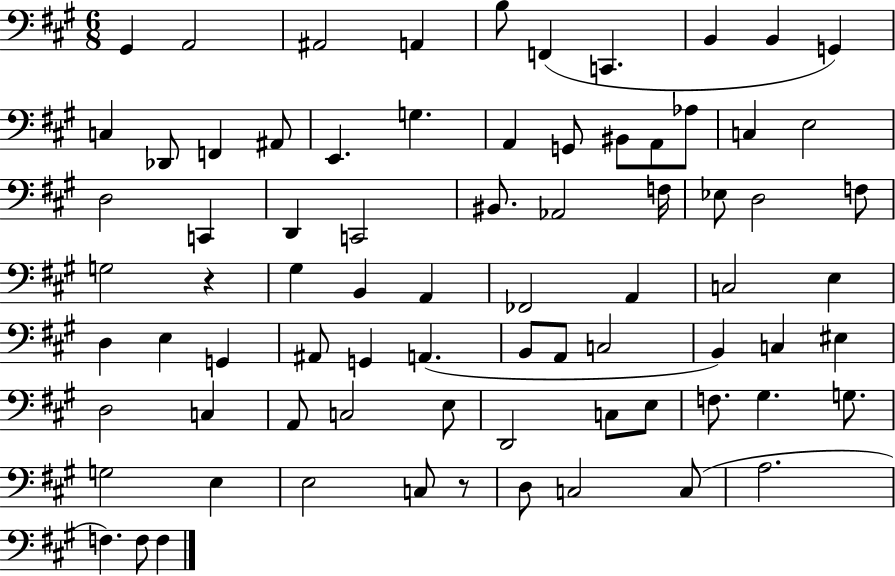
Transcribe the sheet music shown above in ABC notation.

X:1
T:
M:6/8
L:1/8
K:A clef=bass
G,,2 A,,4 | ^A,,4 =A,,2 | B, (=F,,2 =C,,3 | B,,2 B,,2 =G,,2) |
=C,2 _D,, =F,,2 ^A,, | E,,3 =G,3 | A,,2 =G,, ^B,, A,, _A, | =C,2 E,4 |
D,4 =C,,2 | D,,2 =C,,4 | ^B,,3/2 _A,,4 =F,/2 | _E, D,4 =F, |
=G,4 z2 | G,2 B,,2 A,,2 | _F,,4 A,,2 | =C,4 E,2 |
D,2 E,2 =G,,2 | ^A,, =G,,2 (=A,,3 | B,, A,, =C,4 | B,,2) =C,2 ^E,2 |
D,4 =C,2 | A,, =C,4 E, | D,,4 =C, E, | =F,3/2 G,3 =G,3/2 |
=G,4 E,2 | E,4 =C, z | D, =C,4 (=C, | A,6 |
=F,3) =F, =F,2 |]